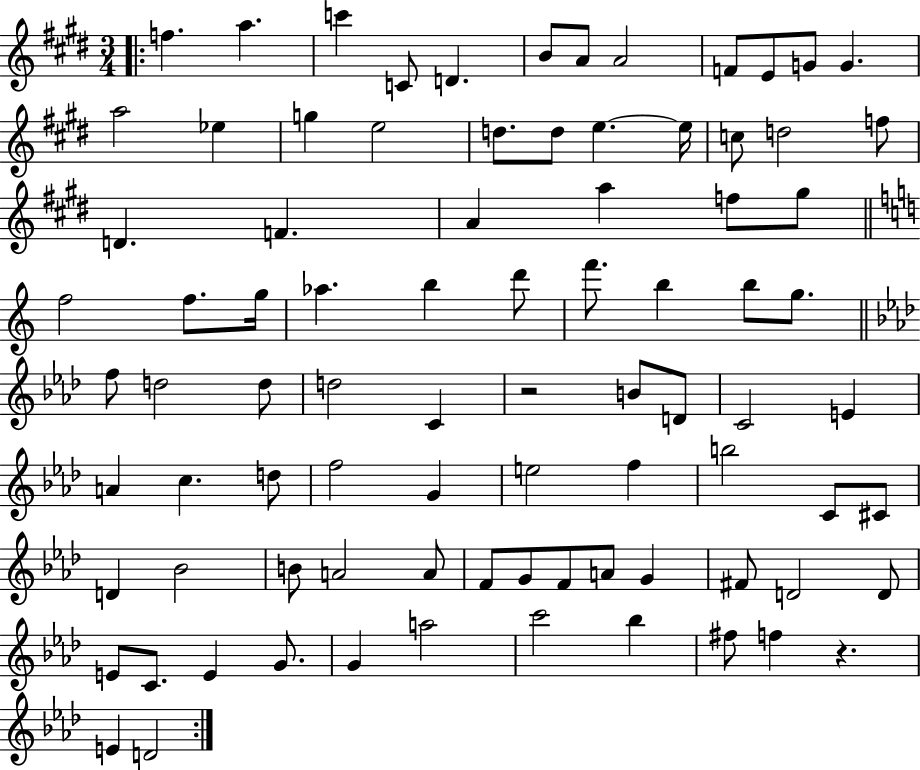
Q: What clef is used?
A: treble